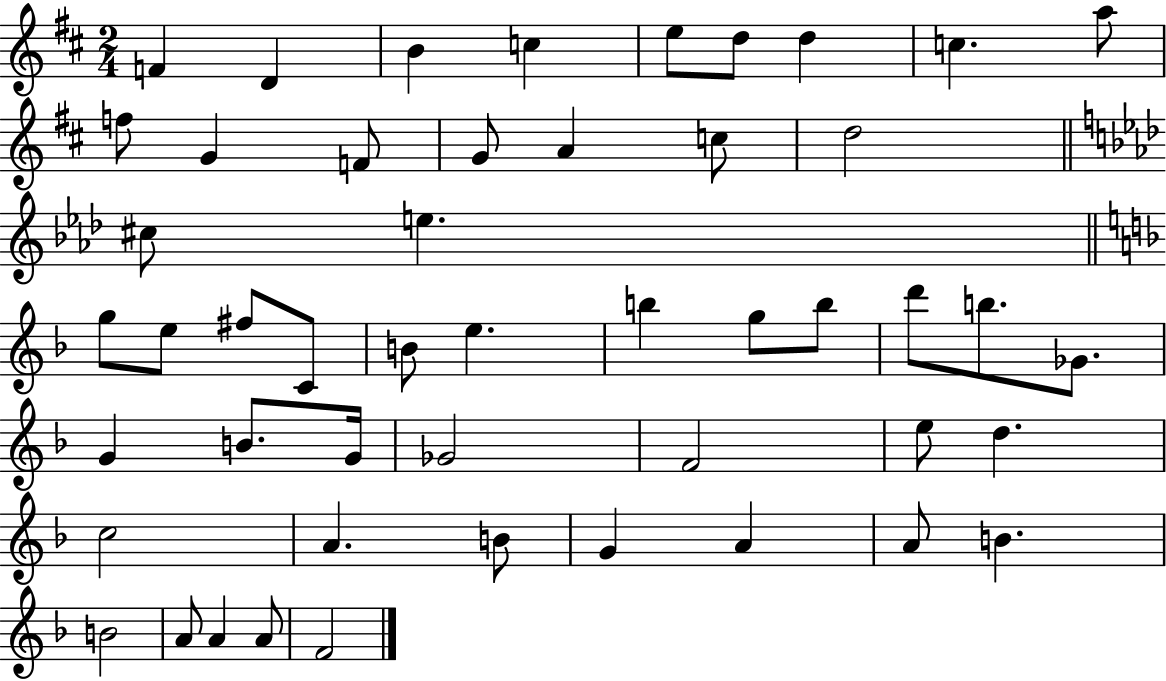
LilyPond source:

{
  \clef treble
  \numericTimeSignature
  \time 2/4
  \key d \major
  f'4 d'4 | b'4 c''4 | e''8 d''8 d''4 | c''4. a''8 | \break f''8 g'4 f'8 | g'8 a'4 c''8 | d''2 | \bar "||" \break \key f \minor cis''8 e''4. | \bar "||" \break \key f \major g''8 e''8 fis''8 c'8 | b'8 e''4. | b''4 g''8 b''8 | d'''8 b''8. ges'8. | \break g'4 b'8. g'16 | ges'2 | f'2 | e''8 d''4. | \break c''2 | a'4. b'8 | g'4 a'4 | a'8 b'4. | \break b'2 | a'8 a'4 a'8 | f'2 | \bar "|."
}